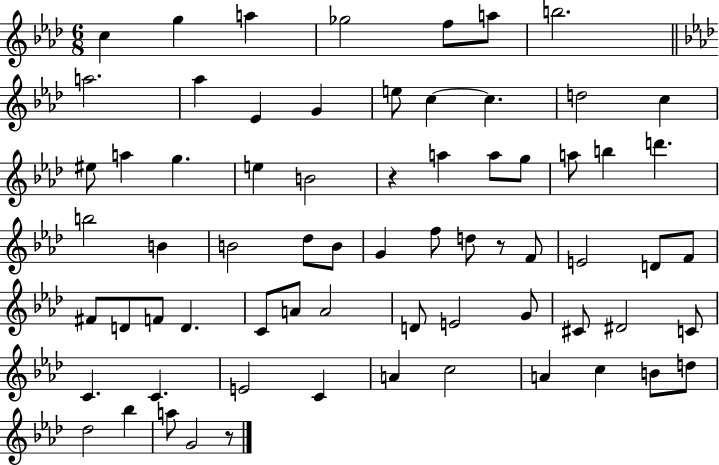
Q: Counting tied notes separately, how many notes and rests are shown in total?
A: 69